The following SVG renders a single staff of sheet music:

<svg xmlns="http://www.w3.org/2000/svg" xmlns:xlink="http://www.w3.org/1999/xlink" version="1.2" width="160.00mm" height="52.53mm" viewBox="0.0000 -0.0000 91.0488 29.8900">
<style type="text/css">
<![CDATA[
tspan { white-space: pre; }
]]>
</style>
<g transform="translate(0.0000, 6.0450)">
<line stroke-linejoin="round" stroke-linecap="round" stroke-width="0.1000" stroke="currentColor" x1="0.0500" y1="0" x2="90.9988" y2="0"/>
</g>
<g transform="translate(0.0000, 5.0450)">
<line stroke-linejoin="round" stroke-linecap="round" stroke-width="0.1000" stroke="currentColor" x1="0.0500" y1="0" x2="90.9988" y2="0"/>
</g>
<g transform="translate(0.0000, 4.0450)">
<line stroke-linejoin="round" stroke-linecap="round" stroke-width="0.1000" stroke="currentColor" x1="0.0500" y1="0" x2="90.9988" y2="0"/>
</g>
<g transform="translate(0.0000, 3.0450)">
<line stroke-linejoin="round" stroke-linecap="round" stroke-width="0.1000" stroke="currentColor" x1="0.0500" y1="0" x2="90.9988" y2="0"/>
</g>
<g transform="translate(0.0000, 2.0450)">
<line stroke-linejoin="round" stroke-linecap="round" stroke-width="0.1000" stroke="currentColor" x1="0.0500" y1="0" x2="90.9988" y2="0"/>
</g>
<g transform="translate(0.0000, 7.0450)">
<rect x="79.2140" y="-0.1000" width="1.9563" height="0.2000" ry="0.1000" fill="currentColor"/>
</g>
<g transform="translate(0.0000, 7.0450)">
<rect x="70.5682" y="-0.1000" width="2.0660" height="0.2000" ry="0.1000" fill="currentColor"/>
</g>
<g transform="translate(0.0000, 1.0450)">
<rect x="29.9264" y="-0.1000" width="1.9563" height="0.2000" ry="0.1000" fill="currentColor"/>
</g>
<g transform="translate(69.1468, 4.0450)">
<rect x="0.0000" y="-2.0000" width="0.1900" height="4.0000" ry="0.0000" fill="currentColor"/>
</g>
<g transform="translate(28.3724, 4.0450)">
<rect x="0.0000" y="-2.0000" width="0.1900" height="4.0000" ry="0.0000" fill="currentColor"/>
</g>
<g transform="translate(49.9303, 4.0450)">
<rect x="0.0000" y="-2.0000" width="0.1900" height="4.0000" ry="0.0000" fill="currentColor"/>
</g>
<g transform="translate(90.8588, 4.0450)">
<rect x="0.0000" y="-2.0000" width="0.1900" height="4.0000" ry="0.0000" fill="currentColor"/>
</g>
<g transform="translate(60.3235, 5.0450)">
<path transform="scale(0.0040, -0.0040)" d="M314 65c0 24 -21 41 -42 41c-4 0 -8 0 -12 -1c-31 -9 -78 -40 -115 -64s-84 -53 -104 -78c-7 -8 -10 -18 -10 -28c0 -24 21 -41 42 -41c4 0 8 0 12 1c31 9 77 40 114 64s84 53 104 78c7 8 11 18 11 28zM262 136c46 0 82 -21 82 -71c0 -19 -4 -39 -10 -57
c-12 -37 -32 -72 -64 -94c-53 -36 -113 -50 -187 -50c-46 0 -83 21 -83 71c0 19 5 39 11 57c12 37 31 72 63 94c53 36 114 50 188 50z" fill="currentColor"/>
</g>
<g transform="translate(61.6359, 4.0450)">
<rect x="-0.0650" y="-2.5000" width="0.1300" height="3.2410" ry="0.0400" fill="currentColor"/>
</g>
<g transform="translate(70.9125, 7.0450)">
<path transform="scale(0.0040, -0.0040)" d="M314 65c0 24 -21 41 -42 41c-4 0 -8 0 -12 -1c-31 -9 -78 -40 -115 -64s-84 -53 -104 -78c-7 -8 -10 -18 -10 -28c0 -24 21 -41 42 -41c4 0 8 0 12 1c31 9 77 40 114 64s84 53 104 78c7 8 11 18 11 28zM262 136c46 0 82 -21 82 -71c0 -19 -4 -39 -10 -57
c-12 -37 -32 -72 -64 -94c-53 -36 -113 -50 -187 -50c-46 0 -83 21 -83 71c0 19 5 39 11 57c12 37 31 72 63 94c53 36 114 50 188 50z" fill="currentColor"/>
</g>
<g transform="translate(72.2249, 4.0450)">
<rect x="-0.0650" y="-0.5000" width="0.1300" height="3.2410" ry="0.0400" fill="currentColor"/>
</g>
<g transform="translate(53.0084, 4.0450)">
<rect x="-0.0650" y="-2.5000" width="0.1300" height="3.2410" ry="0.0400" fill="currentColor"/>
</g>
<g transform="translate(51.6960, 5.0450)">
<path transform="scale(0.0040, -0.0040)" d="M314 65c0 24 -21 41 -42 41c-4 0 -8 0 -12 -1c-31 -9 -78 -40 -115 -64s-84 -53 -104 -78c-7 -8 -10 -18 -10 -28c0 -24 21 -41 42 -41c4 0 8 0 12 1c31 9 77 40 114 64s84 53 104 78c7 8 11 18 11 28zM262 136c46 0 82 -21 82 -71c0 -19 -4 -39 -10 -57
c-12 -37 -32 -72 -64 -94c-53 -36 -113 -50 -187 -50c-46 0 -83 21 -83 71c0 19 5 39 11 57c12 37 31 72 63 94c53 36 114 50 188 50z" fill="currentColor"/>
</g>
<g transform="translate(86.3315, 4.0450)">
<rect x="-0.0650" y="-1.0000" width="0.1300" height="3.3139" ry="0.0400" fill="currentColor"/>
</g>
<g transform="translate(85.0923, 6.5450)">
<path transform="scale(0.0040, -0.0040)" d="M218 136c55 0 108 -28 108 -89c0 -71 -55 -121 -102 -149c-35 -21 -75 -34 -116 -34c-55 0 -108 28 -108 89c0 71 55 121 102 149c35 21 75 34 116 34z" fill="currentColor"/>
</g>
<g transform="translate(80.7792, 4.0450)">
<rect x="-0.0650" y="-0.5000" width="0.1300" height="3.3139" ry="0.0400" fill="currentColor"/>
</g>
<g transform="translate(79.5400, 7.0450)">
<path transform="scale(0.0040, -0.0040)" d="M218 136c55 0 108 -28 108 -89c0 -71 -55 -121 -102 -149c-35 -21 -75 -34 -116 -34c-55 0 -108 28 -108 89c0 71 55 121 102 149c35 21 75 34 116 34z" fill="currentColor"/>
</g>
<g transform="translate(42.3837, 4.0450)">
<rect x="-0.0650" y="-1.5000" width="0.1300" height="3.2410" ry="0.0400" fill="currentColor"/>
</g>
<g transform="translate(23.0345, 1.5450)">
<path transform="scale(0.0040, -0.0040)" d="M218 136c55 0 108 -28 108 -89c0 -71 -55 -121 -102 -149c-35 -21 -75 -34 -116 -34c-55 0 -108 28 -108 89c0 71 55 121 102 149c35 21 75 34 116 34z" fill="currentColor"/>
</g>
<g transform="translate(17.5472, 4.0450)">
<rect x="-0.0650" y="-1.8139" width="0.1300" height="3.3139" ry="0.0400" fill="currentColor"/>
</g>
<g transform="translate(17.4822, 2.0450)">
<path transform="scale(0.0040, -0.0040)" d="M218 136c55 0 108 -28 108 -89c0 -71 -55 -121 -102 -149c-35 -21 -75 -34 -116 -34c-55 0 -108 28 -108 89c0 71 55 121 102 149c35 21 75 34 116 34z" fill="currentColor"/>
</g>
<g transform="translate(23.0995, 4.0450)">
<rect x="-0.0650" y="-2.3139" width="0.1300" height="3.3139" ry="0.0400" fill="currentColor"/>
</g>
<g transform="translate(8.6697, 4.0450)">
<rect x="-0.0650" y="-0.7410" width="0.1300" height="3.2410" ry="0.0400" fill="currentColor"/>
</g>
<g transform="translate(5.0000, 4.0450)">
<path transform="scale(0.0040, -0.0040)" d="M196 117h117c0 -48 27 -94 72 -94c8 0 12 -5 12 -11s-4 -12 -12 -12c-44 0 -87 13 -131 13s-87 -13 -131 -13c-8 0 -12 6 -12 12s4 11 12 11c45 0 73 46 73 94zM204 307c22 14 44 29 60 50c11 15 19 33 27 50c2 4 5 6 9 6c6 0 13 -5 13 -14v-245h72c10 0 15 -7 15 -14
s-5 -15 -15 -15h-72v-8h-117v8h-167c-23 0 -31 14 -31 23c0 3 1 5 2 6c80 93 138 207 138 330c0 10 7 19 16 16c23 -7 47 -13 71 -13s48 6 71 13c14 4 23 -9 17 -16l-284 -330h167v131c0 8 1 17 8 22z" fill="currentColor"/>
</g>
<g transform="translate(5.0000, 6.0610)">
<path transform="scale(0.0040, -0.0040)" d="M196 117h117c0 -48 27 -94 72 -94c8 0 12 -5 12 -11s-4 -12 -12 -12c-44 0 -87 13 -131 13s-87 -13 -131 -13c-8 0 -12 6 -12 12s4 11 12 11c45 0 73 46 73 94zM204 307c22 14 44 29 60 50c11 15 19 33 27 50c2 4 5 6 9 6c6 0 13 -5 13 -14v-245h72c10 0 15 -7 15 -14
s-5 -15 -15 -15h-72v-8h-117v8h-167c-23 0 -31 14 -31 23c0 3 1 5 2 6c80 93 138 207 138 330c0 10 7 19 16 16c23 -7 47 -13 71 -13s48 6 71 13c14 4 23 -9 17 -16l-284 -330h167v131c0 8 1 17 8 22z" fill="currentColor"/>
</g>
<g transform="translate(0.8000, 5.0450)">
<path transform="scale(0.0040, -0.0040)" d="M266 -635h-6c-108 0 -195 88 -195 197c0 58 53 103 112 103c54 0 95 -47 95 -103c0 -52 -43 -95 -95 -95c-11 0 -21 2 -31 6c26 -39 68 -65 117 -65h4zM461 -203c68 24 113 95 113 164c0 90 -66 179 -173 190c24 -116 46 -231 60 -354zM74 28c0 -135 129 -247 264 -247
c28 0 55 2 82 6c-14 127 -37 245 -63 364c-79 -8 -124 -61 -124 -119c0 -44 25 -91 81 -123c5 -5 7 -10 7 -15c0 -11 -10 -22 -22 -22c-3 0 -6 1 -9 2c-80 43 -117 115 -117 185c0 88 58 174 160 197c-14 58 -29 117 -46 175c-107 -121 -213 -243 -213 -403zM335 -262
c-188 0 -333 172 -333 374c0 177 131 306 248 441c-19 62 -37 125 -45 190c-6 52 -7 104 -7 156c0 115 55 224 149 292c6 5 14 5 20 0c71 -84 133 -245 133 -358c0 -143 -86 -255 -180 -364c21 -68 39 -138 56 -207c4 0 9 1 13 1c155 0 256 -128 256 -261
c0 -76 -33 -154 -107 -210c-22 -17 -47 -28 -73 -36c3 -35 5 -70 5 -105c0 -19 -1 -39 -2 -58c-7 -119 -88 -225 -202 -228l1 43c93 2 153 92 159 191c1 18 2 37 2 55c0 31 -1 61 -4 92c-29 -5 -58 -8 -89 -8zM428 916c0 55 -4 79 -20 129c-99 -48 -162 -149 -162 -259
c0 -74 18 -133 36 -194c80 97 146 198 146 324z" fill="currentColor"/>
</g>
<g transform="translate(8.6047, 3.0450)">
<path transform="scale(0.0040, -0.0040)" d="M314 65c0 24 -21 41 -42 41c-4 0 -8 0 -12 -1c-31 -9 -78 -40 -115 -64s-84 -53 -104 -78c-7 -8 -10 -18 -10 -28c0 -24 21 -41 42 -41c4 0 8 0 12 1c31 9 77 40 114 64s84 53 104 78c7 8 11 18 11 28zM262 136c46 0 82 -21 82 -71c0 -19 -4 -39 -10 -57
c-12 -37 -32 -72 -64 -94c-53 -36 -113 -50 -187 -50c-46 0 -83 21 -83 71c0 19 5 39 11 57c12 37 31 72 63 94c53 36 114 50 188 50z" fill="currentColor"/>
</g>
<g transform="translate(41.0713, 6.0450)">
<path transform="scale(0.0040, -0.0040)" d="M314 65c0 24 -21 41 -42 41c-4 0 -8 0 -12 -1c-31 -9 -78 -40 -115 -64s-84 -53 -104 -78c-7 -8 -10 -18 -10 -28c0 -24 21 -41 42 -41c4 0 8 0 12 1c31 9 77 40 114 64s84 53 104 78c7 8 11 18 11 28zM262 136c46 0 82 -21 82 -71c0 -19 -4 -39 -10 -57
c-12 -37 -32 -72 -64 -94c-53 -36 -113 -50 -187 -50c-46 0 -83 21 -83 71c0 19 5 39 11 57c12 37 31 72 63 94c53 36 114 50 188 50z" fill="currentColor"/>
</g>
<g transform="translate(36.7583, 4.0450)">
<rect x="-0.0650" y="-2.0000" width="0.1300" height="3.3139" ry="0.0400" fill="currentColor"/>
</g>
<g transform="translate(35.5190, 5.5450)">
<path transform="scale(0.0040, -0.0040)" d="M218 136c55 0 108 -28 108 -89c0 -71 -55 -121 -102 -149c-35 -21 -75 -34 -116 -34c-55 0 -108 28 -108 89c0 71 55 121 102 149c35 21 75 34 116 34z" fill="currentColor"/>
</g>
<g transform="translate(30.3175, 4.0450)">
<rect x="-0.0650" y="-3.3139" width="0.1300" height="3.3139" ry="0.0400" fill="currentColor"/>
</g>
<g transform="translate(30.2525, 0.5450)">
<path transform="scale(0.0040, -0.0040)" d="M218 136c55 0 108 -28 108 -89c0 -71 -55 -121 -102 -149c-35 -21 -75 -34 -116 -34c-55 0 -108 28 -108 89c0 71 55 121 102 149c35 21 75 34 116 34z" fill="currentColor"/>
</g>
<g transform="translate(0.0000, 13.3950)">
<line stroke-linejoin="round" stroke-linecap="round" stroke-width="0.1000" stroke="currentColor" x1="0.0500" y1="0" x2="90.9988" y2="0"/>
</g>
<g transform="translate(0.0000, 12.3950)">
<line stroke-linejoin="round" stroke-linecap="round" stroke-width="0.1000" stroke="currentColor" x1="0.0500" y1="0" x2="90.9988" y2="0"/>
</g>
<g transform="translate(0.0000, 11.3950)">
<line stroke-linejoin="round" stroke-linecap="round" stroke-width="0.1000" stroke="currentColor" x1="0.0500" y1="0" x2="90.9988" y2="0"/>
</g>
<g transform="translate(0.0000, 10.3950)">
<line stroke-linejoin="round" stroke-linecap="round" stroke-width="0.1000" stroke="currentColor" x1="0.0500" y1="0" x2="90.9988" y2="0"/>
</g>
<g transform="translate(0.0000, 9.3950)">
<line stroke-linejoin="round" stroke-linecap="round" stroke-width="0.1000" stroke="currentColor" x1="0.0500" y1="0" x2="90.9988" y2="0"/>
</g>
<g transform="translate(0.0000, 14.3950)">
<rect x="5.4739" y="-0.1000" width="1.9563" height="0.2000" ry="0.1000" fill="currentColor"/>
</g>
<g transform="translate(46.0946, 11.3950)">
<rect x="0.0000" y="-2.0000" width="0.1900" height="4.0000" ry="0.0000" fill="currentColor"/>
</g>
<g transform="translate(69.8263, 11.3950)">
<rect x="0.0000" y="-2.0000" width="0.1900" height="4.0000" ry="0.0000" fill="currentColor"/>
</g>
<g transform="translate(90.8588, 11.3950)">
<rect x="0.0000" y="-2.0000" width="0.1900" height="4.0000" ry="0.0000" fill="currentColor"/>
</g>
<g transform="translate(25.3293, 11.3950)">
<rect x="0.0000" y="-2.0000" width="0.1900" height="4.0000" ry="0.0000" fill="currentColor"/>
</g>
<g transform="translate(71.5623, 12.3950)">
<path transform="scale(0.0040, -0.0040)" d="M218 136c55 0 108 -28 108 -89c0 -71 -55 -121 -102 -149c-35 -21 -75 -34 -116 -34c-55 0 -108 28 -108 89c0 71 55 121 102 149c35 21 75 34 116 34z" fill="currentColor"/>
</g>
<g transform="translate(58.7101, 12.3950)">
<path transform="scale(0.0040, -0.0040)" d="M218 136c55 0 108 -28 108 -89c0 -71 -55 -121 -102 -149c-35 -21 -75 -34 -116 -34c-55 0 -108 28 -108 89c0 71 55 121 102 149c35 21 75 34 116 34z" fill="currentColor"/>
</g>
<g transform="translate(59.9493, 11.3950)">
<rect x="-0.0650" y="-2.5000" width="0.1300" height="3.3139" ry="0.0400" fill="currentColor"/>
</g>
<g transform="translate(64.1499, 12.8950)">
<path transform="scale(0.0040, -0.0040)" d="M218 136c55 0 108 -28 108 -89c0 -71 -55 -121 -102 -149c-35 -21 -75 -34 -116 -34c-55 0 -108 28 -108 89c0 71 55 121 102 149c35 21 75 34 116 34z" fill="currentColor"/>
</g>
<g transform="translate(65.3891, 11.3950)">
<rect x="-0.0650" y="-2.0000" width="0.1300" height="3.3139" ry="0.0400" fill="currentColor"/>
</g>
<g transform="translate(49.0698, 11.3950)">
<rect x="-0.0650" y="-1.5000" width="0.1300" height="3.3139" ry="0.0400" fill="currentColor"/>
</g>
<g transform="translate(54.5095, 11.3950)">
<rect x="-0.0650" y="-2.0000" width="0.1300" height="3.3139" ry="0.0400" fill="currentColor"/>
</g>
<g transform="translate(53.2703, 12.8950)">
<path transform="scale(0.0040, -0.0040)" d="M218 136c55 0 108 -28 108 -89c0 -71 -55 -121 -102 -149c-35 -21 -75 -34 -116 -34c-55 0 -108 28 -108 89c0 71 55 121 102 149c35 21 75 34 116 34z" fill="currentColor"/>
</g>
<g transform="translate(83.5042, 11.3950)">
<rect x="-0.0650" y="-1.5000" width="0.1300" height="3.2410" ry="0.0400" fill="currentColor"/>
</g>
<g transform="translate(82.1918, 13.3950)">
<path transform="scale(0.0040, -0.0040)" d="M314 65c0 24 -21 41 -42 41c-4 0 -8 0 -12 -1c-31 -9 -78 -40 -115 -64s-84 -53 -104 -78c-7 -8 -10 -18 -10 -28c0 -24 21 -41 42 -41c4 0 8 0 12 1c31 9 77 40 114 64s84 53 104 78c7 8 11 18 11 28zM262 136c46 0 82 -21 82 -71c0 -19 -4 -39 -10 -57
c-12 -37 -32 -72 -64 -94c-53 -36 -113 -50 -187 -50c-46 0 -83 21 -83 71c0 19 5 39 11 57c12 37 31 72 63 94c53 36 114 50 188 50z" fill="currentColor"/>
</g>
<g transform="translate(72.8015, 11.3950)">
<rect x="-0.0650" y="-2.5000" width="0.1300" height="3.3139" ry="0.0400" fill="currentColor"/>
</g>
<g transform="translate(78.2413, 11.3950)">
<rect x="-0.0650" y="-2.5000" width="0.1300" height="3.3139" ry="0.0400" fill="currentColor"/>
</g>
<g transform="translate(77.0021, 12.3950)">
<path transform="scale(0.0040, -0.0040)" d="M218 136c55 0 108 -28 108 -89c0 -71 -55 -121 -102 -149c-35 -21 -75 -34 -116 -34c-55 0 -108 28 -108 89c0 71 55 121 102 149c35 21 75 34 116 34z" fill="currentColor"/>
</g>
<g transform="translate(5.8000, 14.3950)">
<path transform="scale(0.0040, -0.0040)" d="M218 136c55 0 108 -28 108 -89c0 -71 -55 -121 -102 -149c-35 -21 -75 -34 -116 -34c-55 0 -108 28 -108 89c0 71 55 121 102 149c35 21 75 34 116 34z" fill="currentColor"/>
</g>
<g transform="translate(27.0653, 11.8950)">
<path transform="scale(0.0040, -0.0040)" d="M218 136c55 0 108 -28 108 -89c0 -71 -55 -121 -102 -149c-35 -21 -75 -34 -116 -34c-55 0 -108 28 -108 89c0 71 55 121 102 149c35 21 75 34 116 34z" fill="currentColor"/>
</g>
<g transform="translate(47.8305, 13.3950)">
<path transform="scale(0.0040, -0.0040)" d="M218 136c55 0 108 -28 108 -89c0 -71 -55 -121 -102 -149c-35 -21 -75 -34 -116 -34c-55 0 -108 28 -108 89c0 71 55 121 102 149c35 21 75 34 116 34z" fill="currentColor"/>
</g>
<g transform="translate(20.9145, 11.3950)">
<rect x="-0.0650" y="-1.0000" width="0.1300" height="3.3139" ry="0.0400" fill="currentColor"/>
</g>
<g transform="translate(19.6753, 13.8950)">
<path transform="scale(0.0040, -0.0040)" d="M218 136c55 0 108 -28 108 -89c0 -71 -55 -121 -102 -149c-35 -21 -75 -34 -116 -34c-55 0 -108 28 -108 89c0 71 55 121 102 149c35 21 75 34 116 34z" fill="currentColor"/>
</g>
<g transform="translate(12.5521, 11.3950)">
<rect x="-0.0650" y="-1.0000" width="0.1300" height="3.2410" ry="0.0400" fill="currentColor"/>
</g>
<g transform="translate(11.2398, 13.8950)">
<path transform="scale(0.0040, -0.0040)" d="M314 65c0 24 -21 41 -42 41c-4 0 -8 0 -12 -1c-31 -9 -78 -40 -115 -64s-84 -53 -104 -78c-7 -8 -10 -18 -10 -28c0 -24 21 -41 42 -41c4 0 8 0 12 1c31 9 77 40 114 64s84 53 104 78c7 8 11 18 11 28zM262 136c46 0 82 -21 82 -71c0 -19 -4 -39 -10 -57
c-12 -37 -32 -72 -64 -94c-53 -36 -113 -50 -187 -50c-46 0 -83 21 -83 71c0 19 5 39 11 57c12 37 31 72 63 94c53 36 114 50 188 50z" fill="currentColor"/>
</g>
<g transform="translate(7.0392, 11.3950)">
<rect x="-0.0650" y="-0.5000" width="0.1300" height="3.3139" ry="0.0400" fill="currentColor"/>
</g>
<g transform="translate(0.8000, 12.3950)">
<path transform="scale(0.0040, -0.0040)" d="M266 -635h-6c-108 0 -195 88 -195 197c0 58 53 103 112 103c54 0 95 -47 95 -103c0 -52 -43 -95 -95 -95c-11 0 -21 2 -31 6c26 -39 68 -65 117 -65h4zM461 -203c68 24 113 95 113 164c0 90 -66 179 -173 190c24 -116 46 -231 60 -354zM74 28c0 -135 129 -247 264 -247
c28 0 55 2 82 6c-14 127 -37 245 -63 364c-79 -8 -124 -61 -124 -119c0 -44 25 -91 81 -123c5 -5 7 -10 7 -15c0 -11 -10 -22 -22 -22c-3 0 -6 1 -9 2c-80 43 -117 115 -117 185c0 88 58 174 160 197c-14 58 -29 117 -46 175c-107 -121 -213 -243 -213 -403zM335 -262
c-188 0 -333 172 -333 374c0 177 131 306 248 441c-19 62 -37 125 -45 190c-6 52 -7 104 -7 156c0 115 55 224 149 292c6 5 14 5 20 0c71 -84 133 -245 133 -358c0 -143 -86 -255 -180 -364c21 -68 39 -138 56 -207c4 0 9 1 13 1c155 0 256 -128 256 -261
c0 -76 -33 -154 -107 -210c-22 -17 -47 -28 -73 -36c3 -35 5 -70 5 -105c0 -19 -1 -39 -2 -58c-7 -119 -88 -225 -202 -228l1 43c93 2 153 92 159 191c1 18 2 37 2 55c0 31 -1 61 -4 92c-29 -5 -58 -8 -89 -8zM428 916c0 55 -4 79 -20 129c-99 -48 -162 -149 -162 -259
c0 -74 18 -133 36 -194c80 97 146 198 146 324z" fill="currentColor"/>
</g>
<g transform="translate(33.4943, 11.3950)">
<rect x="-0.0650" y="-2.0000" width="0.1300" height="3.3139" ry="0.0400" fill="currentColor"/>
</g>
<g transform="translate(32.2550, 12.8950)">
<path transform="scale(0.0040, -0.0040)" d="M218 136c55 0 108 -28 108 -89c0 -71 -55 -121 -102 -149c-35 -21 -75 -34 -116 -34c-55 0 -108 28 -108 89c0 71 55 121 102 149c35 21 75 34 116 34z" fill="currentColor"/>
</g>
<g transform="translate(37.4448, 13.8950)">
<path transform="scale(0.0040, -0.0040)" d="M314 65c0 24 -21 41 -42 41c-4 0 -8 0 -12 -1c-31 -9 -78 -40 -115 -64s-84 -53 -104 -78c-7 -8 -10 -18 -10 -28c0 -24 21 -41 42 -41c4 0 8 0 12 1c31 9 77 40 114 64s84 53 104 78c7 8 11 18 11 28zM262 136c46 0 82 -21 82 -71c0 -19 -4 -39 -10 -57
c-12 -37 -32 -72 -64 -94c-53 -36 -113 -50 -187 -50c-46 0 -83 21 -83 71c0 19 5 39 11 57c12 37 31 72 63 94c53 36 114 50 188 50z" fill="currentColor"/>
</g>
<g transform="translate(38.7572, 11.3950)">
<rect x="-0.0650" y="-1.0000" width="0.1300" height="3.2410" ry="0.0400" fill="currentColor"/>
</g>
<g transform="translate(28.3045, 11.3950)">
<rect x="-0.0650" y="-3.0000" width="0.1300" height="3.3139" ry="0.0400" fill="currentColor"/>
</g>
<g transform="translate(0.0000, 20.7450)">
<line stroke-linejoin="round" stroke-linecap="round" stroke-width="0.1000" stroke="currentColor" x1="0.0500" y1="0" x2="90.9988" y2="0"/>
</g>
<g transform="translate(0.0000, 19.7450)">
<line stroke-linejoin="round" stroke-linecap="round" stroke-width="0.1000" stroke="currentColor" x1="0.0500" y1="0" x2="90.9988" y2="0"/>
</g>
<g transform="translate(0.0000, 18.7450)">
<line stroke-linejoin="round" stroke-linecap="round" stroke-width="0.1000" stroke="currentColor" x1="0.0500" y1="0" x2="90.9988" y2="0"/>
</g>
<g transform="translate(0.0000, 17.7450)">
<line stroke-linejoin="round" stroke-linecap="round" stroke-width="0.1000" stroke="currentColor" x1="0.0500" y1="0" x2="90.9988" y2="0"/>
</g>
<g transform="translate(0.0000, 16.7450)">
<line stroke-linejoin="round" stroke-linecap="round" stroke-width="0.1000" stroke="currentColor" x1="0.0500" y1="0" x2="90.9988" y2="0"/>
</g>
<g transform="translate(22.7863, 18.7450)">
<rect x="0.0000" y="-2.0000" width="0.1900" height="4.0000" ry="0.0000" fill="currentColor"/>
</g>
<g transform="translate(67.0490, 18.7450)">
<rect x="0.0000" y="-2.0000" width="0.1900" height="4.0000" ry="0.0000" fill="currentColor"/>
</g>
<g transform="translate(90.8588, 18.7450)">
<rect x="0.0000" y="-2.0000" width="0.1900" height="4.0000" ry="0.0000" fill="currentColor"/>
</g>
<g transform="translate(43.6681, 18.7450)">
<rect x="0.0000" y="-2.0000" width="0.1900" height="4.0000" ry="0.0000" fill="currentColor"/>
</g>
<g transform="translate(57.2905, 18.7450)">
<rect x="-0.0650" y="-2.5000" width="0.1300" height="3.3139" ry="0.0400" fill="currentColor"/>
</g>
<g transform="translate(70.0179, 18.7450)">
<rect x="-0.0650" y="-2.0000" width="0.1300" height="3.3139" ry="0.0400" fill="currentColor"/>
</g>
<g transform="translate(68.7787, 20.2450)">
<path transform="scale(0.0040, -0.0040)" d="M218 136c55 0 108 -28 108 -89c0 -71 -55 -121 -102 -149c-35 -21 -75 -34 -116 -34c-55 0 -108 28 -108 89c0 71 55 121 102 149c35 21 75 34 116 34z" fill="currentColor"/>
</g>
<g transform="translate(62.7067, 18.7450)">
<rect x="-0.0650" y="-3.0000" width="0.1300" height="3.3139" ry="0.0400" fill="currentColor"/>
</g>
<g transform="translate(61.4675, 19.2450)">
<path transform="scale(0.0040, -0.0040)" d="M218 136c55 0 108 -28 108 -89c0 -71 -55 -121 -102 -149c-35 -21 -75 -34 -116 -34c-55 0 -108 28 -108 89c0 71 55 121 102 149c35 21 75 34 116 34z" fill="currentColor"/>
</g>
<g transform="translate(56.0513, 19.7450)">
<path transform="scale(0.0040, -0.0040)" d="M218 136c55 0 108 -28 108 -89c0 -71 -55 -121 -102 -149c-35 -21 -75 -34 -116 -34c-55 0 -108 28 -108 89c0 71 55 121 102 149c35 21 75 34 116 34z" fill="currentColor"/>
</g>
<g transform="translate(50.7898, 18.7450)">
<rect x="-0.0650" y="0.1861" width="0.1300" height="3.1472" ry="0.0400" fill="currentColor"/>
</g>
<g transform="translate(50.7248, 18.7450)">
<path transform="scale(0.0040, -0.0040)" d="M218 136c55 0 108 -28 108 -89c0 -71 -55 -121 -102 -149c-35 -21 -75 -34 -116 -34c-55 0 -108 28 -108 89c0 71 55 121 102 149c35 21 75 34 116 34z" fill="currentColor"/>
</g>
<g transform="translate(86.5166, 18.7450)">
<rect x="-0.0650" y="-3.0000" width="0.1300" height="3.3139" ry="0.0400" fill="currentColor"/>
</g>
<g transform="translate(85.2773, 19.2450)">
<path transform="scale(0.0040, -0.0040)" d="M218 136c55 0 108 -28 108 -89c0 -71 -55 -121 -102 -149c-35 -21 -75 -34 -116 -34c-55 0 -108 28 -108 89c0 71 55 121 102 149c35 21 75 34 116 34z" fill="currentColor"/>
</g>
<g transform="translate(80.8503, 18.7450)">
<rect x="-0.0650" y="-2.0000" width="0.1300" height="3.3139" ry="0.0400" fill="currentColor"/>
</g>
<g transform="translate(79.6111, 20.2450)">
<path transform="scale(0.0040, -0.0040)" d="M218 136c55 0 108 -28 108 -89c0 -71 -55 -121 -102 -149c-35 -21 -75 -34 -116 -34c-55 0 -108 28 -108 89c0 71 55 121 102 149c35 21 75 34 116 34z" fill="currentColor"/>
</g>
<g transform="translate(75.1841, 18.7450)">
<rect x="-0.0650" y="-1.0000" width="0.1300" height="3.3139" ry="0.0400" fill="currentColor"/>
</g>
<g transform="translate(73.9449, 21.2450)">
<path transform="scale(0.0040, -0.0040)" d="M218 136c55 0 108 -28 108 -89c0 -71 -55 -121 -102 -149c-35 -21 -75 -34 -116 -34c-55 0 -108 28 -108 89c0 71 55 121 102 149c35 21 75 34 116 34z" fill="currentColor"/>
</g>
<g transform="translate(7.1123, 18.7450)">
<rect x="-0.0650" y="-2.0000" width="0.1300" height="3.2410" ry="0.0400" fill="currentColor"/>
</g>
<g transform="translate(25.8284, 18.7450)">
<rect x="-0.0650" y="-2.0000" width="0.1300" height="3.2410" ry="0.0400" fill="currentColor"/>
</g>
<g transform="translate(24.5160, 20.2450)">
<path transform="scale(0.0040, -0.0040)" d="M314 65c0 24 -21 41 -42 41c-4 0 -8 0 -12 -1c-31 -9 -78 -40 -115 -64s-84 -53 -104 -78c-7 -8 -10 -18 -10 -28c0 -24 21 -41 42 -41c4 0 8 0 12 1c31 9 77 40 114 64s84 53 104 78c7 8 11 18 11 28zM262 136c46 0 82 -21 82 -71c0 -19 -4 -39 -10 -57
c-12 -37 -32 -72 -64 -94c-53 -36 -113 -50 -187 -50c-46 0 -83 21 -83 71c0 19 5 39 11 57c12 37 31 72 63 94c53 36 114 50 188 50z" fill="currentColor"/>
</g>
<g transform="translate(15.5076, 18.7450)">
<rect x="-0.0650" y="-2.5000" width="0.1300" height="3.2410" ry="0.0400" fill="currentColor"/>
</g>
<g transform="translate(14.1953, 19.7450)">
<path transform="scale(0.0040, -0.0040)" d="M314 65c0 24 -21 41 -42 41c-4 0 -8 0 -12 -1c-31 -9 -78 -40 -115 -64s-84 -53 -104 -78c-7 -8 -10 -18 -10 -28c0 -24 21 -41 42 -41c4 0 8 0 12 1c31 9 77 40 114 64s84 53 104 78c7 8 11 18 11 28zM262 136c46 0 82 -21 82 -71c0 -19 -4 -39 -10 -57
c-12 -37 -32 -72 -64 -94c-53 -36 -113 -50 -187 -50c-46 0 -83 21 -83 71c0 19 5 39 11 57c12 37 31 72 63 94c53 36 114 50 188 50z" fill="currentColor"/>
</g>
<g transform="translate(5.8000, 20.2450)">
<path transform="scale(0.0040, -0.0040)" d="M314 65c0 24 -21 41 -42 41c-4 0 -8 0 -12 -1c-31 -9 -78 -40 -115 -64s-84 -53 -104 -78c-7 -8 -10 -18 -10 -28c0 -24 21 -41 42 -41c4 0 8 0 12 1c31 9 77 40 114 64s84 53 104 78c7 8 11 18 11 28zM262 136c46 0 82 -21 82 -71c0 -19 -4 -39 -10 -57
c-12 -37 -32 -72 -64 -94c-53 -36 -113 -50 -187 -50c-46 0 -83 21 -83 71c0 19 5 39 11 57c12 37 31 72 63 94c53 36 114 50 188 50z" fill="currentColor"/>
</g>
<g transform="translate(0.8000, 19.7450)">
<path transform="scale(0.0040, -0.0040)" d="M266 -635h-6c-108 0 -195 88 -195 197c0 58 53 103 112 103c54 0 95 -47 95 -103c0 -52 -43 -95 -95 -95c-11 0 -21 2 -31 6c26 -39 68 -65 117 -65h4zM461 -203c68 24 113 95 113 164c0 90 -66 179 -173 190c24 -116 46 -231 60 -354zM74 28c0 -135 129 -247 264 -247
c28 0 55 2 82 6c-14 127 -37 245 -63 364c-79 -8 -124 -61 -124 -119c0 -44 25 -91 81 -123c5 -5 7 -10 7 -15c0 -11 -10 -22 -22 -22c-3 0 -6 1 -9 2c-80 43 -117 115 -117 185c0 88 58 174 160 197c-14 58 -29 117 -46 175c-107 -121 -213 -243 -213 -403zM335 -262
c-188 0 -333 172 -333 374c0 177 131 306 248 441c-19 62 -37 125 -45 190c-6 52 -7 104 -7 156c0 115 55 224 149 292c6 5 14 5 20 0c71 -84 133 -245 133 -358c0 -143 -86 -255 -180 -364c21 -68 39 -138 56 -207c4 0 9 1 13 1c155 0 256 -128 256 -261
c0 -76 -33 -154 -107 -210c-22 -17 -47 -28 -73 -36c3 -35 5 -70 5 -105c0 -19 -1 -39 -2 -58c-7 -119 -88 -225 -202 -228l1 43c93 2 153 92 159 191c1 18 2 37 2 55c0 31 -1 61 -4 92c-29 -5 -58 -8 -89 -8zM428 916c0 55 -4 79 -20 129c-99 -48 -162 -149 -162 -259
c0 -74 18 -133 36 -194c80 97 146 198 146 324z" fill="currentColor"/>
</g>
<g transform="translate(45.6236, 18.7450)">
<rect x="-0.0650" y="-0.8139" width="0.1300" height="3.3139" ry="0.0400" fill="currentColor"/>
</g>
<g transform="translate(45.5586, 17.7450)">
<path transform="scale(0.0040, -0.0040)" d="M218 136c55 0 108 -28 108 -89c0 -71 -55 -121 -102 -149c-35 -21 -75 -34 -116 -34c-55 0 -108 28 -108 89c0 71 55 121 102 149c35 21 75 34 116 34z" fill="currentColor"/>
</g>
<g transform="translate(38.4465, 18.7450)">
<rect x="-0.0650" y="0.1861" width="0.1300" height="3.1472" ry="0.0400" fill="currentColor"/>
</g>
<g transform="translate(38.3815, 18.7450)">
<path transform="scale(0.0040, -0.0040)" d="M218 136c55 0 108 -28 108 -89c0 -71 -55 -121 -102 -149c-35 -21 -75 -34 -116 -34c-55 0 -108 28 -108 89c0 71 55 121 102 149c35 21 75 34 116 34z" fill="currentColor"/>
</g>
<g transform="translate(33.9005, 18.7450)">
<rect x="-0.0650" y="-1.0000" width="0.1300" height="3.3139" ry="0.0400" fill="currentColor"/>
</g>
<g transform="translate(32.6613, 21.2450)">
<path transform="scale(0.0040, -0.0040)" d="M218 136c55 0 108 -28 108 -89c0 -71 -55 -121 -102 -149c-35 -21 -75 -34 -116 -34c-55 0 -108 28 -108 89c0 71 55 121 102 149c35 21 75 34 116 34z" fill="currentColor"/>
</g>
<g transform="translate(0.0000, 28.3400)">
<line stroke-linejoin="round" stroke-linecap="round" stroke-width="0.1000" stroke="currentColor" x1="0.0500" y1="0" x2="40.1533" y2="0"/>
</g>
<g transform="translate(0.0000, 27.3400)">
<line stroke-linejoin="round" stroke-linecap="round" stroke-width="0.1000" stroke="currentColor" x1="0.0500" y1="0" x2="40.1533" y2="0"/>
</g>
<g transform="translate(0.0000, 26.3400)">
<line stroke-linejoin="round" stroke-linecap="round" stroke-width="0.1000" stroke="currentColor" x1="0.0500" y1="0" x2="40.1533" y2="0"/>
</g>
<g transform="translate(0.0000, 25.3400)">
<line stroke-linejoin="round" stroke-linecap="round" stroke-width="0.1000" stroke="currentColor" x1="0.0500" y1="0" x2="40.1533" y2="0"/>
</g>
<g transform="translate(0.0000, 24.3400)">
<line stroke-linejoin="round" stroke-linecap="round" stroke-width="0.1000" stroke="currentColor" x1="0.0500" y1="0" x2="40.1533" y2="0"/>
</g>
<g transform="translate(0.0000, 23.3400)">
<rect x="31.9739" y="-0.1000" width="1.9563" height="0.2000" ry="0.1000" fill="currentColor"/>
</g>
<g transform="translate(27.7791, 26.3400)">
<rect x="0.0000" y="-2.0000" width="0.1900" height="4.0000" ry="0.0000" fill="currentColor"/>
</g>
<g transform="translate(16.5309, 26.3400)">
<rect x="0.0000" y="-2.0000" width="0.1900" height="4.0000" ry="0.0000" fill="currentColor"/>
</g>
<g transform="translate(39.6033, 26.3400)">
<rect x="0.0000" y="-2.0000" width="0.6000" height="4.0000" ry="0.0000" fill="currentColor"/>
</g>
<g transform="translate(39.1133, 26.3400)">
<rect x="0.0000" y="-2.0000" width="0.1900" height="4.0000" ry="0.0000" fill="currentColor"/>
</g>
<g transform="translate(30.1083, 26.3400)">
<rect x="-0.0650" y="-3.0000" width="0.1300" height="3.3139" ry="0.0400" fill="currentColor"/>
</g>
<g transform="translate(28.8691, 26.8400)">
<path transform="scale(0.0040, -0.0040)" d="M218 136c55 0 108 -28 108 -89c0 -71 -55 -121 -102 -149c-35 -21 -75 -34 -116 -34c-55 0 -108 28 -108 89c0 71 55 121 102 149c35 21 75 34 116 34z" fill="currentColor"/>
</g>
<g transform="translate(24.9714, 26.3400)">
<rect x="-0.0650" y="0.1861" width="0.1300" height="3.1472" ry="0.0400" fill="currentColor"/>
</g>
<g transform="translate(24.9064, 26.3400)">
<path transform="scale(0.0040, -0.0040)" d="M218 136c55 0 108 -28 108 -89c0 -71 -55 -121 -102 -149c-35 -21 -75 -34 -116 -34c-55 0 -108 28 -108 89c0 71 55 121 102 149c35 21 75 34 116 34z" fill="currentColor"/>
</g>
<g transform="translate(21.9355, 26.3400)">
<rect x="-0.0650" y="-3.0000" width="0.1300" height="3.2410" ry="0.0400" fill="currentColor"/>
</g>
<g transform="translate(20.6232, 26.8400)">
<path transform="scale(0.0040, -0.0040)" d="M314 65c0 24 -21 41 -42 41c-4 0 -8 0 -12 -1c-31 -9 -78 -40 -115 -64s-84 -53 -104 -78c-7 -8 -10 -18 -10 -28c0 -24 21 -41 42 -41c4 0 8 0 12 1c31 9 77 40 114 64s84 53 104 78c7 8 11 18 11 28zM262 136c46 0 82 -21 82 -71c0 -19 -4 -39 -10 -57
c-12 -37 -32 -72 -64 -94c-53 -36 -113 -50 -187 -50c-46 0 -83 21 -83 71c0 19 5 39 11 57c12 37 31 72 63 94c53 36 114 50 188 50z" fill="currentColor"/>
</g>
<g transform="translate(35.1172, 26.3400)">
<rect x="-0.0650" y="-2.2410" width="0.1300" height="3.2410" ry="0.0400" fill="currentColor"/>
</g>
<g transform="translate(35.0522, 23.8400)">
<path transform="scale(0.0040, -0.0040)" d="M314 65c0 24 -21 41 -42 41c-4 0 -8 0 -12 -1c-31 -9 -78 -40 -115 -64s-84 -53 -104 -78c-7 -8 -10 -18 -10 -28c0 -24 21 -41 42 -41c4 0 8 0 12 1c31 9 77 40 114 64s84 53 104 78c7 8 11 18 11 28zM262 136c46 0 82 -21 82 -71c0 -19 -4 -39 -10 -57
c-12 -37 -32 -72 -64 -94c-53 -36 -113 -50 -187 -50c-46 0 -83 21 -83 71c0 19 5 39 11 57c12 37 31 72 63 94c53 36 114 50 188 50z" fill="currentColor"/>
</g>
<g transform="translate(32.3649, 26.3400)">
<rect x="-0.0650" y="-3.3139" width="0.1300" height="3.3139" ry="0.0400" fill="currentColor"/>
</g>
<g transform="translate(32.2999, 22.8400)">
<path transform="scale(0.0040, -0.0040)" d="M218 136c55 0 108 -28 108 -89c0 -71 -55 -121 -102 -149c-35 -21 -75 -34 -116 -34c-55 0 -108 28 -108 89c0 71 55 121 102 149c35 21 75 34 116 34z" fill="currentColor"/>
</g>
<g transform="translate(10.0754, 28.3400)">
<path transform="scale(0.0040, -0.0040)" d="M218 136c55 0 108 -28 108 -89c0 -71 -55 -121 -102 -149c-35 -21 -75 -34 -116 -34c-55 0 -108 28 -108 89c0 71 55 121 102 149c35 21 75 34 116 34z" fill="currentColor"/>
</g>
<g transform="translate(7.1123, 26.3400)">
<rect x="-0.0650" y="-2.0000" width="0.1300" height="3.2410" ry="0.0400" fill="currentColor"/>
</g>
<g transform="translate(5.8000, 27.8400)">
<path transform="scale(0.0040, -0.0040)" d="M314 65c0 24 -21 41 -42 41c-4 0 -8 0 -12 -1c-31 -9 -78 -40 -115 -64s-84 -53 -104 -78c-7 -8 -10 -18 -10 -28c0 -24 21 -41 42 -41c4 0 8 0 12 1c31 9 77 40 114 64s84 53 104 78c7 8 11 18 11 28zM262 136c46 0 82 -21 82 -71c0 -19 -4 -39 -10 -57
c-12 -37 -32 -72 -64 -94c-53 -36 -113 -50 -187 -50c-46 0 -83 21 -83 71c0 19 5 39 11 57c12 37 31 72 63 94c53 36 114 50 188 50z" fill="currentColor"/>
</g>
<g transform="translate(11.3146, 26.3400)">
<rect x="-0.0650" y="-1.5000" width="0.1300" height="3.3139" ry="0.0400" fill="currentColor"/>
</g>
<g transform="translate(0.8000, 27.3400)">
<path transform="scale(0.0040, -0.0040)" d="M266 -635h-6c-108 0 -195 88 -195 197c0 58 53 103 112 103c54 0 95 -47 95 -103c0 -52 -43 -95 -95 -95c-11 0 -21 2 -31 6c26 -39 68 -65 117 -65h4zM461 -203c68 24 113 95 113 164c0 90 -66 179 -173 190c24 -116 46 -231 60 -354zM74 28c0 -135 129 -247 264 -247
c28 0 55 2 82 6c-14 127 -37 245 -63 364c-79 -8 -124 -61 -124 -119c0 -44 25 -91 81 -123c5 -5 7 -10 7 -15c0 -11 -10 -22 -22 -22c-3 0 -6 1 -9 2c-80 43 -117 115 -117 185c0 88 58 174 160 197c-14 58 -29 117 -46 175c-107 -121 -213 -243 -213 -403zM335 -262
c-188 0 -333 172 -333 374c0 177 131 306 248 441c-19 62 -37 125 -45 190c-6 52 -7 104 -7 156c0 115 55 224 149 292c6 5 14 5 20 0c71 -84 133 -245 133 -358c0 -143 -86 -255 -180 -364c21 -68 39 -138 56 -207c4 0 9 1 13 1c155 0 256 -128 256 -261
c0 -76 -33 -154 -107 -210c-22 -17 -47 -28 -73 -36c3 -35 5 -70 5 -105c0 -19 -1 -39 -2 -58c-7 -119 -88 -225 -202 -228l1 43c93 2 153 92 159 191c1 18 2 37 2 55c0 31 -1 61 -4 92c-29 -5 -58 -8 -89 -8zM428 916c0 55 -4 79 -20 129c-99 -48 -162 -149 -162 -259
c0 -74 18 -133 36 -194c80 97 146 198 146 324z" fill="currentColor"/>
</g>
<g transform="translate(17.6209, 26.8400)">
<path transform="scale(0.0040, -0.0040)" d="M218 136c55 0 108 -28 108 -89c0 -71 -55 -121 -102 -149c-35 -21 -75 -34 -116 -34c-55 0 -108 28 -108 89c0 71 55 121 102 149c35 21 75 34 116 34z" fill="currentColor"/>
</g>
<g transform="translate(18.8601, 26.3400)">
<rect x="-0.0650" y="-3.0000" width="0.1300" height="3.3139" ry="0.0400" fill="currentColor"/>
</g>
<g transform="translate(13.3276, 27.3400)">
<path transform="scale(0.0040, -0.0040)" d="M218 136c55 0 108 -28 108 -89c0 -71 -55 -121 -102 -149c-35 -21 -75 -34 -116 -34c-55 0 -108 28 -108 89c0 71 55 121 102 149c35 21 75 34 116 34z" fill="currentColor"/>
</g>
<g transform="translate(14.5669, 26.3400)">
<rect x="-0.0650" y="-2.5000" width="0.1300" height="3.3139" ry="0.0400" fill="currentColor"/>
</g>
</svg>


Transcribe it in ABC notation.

X:1
T:
M:4/4
L:1/8
K:C
d4 f2 g2 | b2 F2 E4 | G4 G4 | C4 C2 D2 |
C2 D4 D2 | A2 F2 D4 | E2 F2 G2 F2 | G2 G2 E4 |
F4 G4 | F4 D2 B2 | d2 B2 G2 A2 | F2 D2 F2 A2 |
F4 E2 G2 | A2 A4 B2 | A2 b2 g4 |]